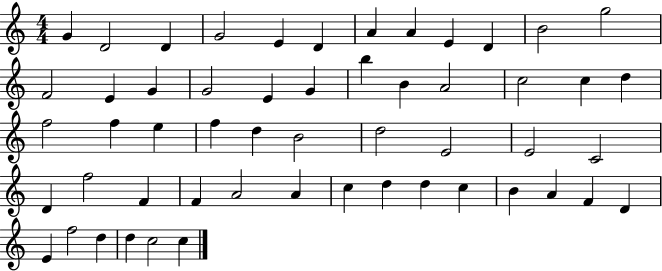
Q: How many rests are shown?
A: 0